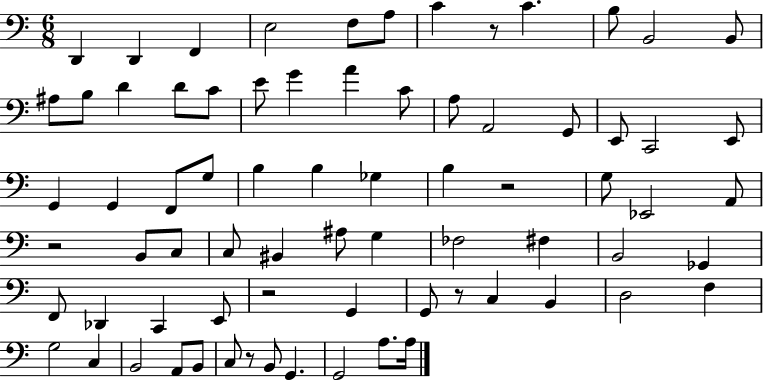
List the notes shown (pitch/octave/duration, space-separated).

D2/q D2/q F2/q E3/h F3/e A3/e C4/q R/e C4/q. B3/e B2/h B2/e A#3/e B3/e D4/q D4/e C4/e E4/e G4/q A4/q C4/e A3/e A2/h G2/e E2/e C2/h E2/e G2/q G2/q F2/e G3/e B3/q B3/q Gb3/q B3/q R/h G3/e Eb2/h A2/e R/h B2/e C3/e C3/e B#2/q A#3/e G3/q Fb3/h F#3/q B2/h Gb2/q F2/e Db2/q C2/q E2/e R/h G2/q G2/e R/e C3/q B2/q D3/h F3/q G3/h C3/q B2/h A2/e B2/e C3/e R/e B2/e G2/q. G2/h A3/e. A3/s